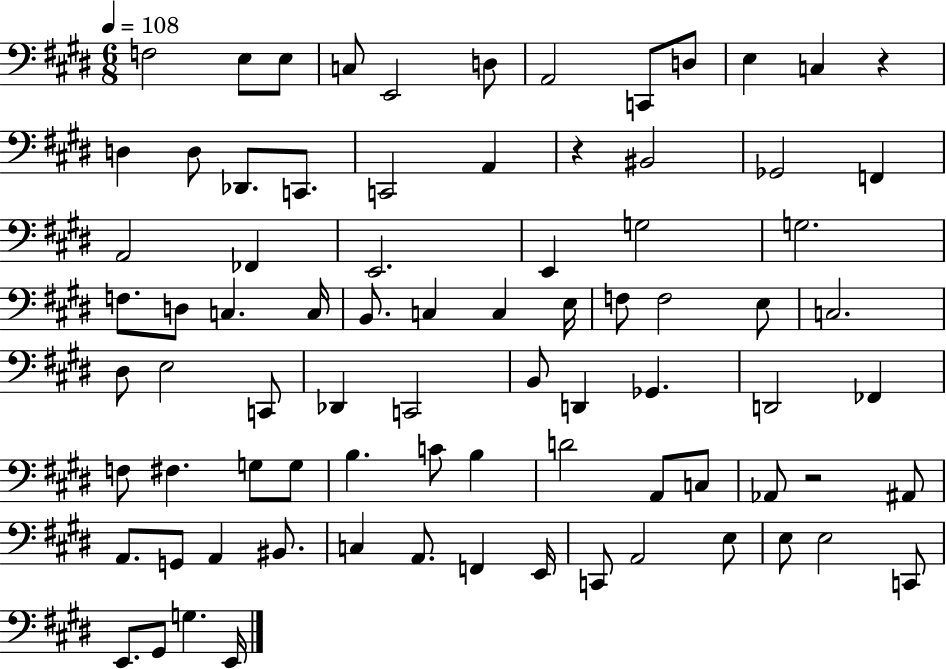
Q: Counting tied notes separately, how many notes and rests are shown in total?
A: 81